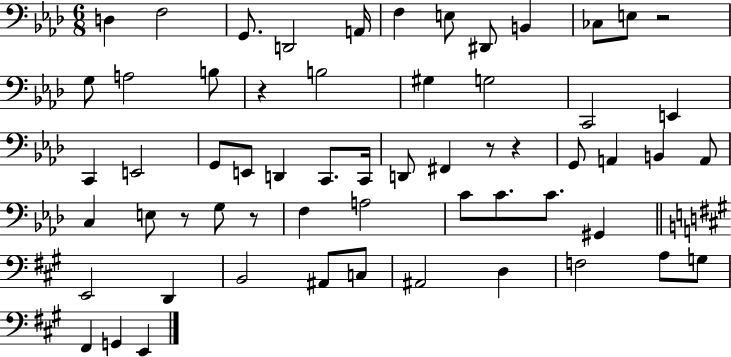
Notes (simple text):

D3/q F3/h G2/e. D2/h A2/s F3/q E3/e D#2/e B2/q Cb3/e E3/e R/h G3/e A3/h B3/e R/q B3/h G#3/q G3/h C2/h E2/q C2/q E2/h G2/e E2/e D2/q C2/e. C2/s D2/e F#2/q R/e R/q G2/e A2/q B2/q A2/e C3/q E3/e R/e G3/e R/e F3/q A3/h C4/e C4/e. C4/e. G#2/q E2/h D2/q B2/h A#2/e C3/e A#2/h D3/q F3/h A3/e G3/e F#2/q G2/q E2/q